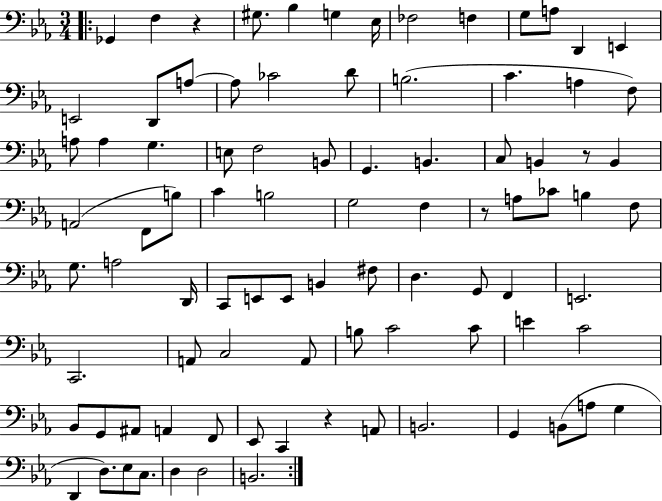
Gb2/q F3/q R/q G#3/e. Bb3/q G3/q Eb3/s Fb3/h F3/q G3/e A3/e D2/q E2/q E2/h D2/e A3/e A3/e Cb4/h D4/e B3/h. C4/q. A3/q F3/e A3/e A3/q G3/q. E3/e F3/h B2/e G2/q. B2/q. C3/e B2/q R/e B2/q A2/h F2/e B3/e C4/q B3/h G3/h F3/q R/e A3/e Cb4/e B3/q F3/e G3/e. A3/h D2/s C2/e E2/e E2/e B2/q F#3/e D3/q. G2/e F2/q E2/h. C2/h. A2/e C3/h A2/e B3/e C4/h C4/e E4/q C4/h Bb2/e G2/e A#2/e A2/q F2/e Eb2/e C2/q R/q A2/e B2/h. G2/q B2/e A3/e G3/q D2/q D3/e. Eb3/e C3/e. D3/q D3/h B2/h.